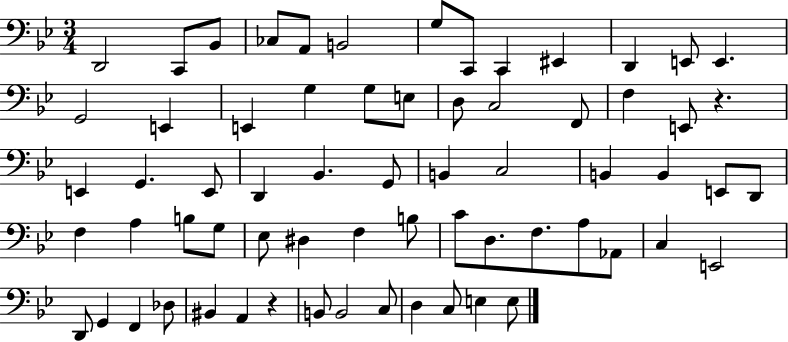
X:1
T:
M:3/4
L:1/8
K:Bb clef=bass
D,,4 C,, B,, | _C, A,, =B,,4 | G, C,, C,,2 ^E,,2 | D,,2 =E,, =E,,3 |
G,,4 =E,,2 | =E,,2 G,2 G, =E, | D, C,4 F,, | F,2 =E,, z3 |
=E,,2 G,,3 =E,, | D,,2 B,,3 G,, | =B,,2 C,4 | =B,,2 =B,,2 =E,, D,, |
F,2 A,2 =B, G, | E, ^D,2 F,2 =B, | C D,3/2 F,3/2 A, _A,, | C,2 =E,,4 |
D,, G,,2 F,,2 _D, | ^B,,2 A,,2 z2 | =B,, =B,,4 C, | D,2 C, =E,2 =E, |]